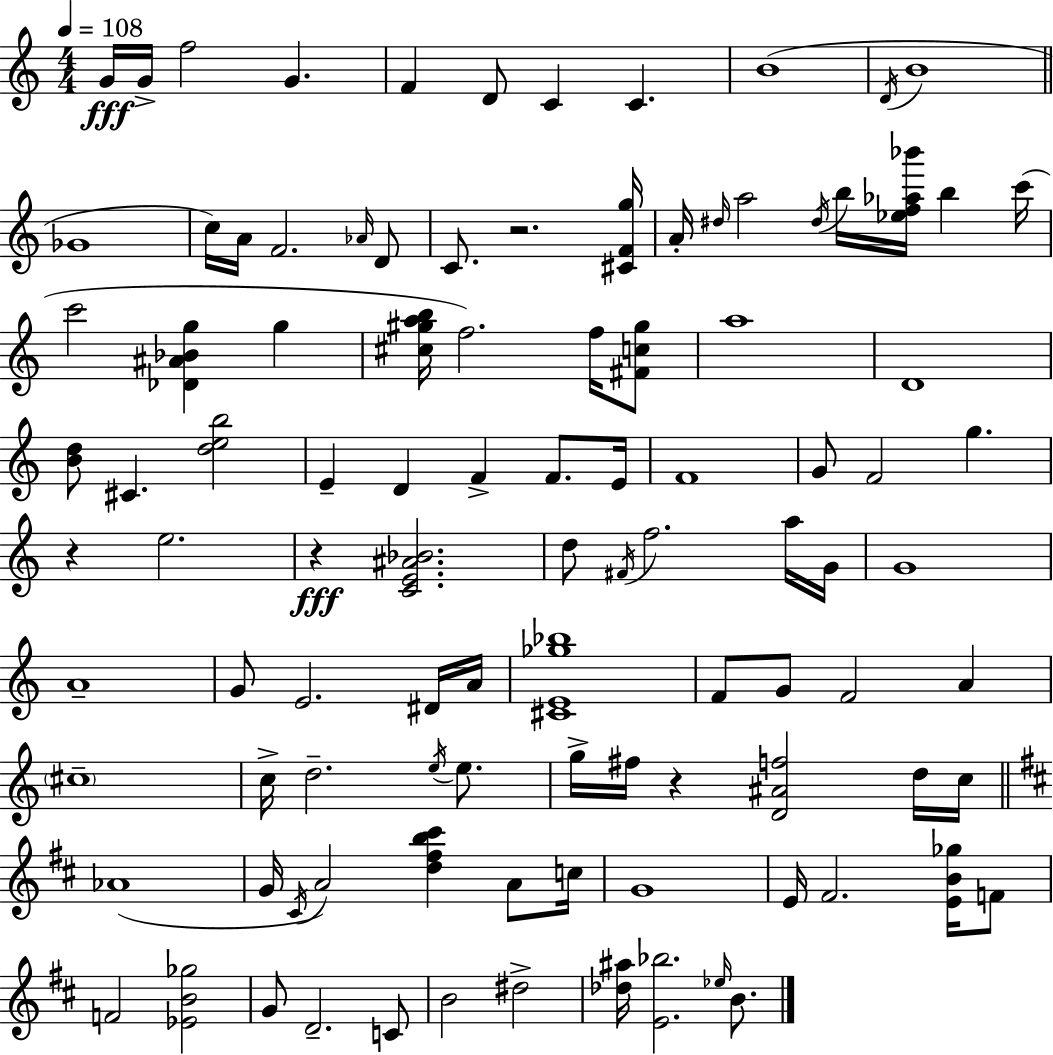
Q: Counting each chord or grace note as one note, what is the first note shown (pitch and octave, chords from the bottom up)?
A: G4